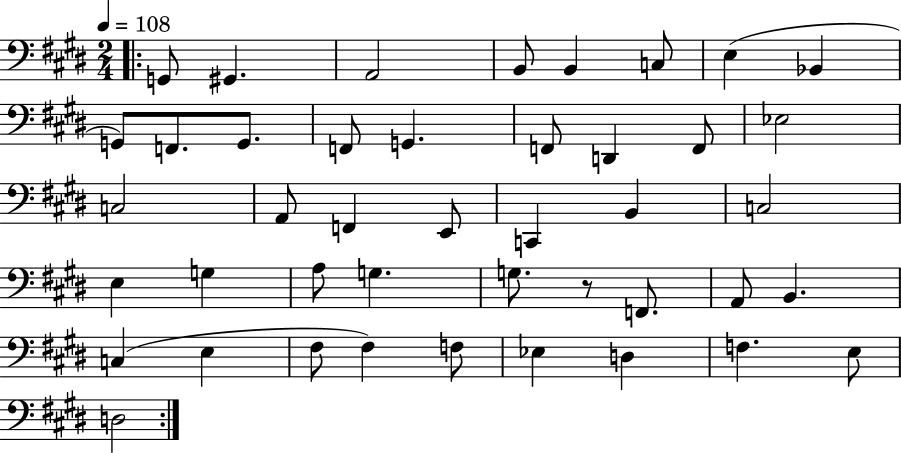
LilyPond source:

{
  \clef bass
  \numericTimeSignature
  \time 2/4
  \key e \major
  \tempo 4 = 108
  \repeat volta 2 { \bar ".|:" g,8 gis,4. | a,2 | b,8 b,4 c8 | e4( bes,4 | \break g,8) f,8. g,8. | f,8 g,4. | f,8 d,4 f,8 | ees2 | \break c2 | a,8 f,4 e,8 | c,4 b,4 | c2 | \break e4 g4 | a8 g4. | g8. r8 f,8. | a,8 b,4. | \break c4( e4 | fis8 fis4) f8 | ees4 d4 | f4. e8 | \break d2 | }
}